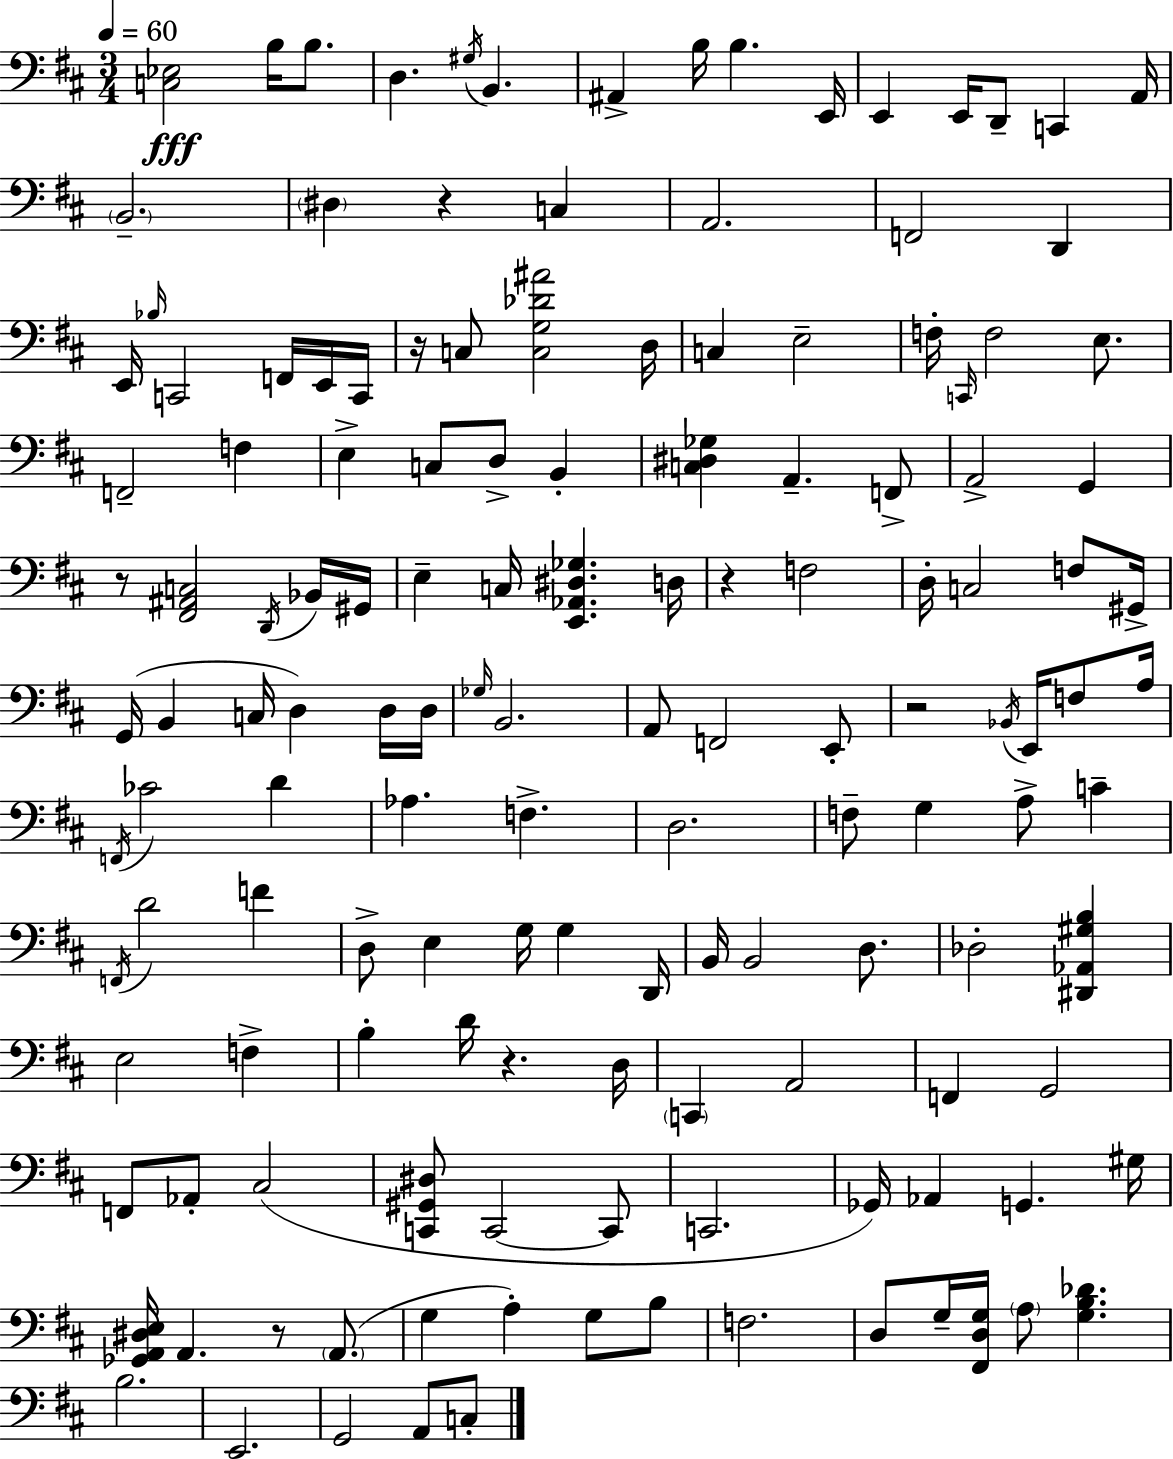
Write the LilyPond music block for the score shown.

{
  \clef bass
  \numericTimeSignature
  \time 3/4
  \key d \major
  \tempo 4 = 60
  <c ees>2\fff b16 b8. | d4. \acciaccatura { gis16 } b,4. | ais,4-> b16 b4. e,16 | e,4 e,16 d,8-- c,4 a,16 | \break \parenthesize b,2.-- | \parenthesize dis4 r4 c4 | a,2. | f,2 d,4 | \break e,16 \grace { bes16 } c,2 f,16 e,16 c,16 | r16 c8 <c g des' ais'>2 d16 | c4 e2-- | f16-. \grace { c,16 } f2 e8. | \break f,2-- f4 | e4-> c8 d8-> b,4-. | <c dis ges>4 a,4.-- f,8-> | a,2-> g,4 | \break r8 <fis, ais, c>2 \acciaccatura { d,16 } bes,16 gis,16 | e4-- c16 <e, aes, dis ges>4. d16 | r4 f2 | d16-. c2 f8 gis,16-> | \break g,16( b,4 c16 d4) d16 d16 | \grace { ges16 } b,2. | a,8 f,2 e,8-. | r2 \acciaccatura { bes,16 } e,16 f8 a16 | \break \acciaccatura { f,16 } ces'2 d'4 | aes4. f4.-> | d2. | f8-- g4 a8-> c'4-- | \break \acciaccatura { f,16 } d'2 f'4 | d8-> e4 g16 g4 d,16 | b,16 b,2 d8. | des2-. <dis, aes, gis b>4 | \break e2 f4-> | b4-. d'16 r4. d16 | \parenthesize c,4 a,2 | f,4 g,2 | \break f,8 aes,8-. cis2( | <c, gis, dis>8 c,2~ c,8 | c,2. | ges,16) aes,4 g,4. gis16 | \break <ges, a, dis e>16 a,4. r8 \parenthesize a,8.( | g4 a4-.) g8 b8 | f2. | d8 g16-- <fis, d g>16 \parenthesize a8 <g b des'>4. | \break b2. | e,2. | g,2 a,8 c8-. | \bar "|."
}